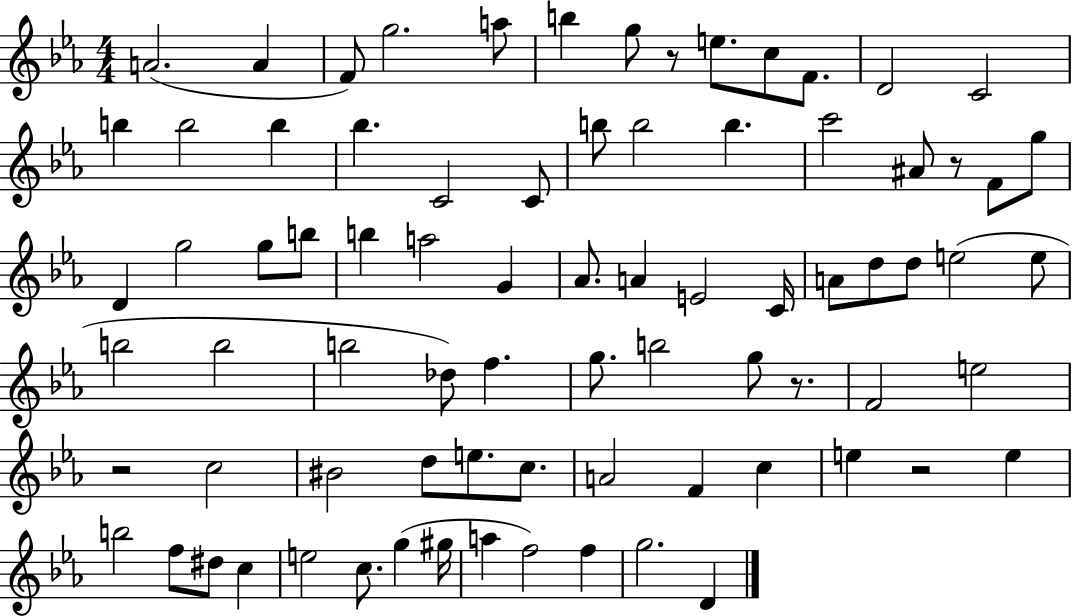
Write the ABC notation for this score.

X:1
T:
M:4/4
L:1/8
K:Eb
(=A6 =A2 | F) g6 =a | =b2 g z =e3/2 c F3/2 | D4 C4 |
=b2 =b4 =b2 | b3 C4 C | =b =b4 =b3 | c'4 ^A z F g |
D2 g4 g =b | =b2 =a4 G2 | A3/2 =A2 =E4 C/2 | =A d d (=e4 =e |
=b4 =b4 | =b4 _d) f3 | g3/2 =b4 g z3/2 | F4 =e4 |
z4 c4 | ^B4 d =e3/2 c3/2 | =A4 F2 c2 | =e2 z4 =e2 |
=b4 f ^d c2 | =e4 c3/2 (g2 ^g/2 | =a2 f4) f2 | g6 D2 |]